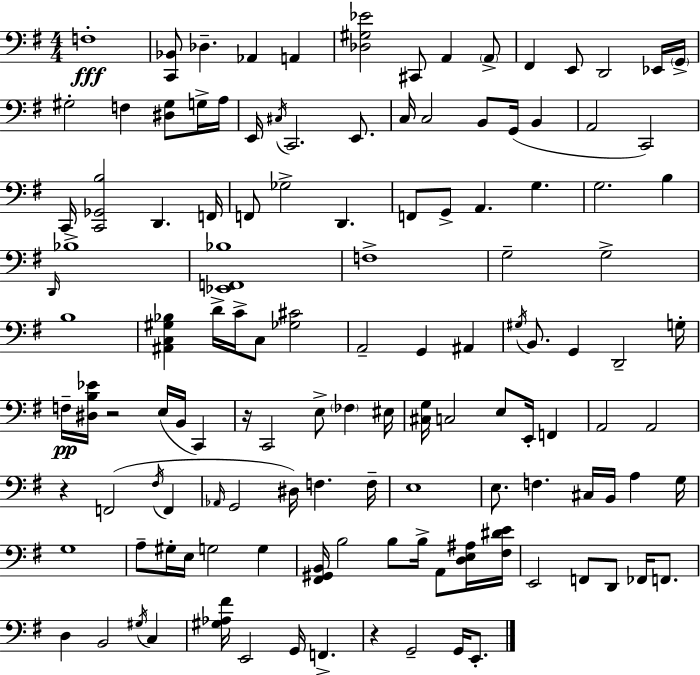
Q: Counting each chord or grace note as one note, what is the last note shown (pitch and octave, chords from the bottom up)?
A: E2